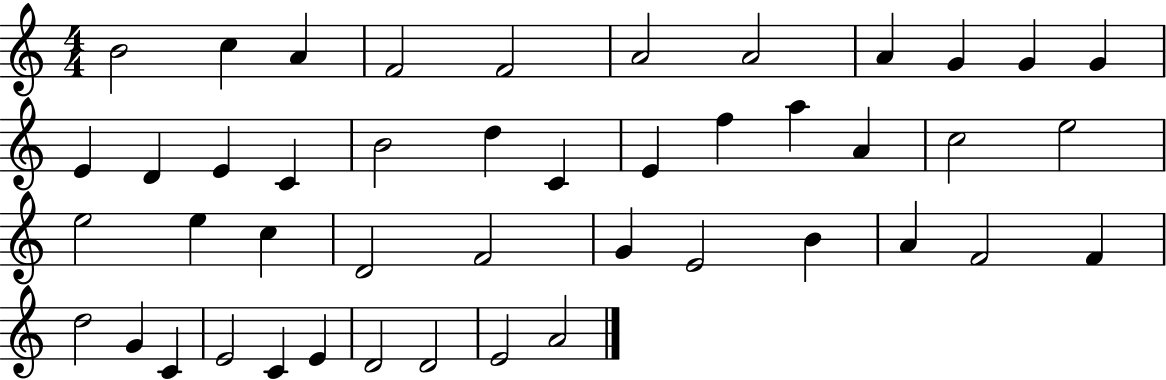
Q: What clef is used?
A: treble